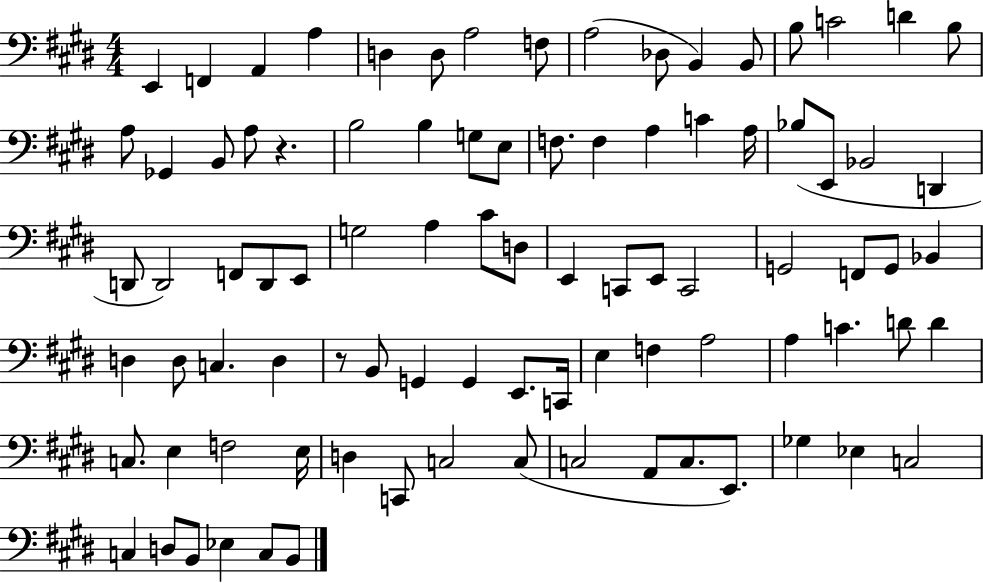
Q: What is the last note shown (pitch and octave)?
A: B2